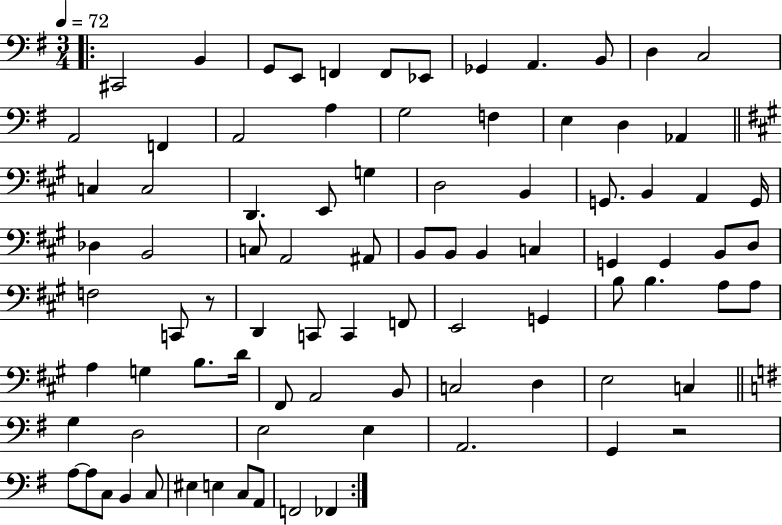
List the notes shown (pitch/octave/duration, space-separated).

C#2/h B2/q G2/e E2/e F2/q F2/e Eb2/e Gb2/q A2/q. B2/e D3/q C3/h A2/h F2/q A2/h A3/q G3/h F3/q E3/q D3/q Ab2/q C3/q C3/h D2/q. E2/e G3/q D3/h B2/q G2/e. B2/q A2/q G2/s Db3/q B2/h C3/e A2/h A#2/e B2/e B2/e B2/q C3/q G2/q G2/q B2/e D3/e F3/h C2/e R/e D2/q C2/e C2/q F2/e E2/h G2/q B3/e B3/q. A3/e A3/e A3/q G3/q B3/e. D4/s F#2/e A2/h B2/e C3/h D3/q E3/h C3/q G3/q D3/h E3/h E3/q A2/h. G2/q R/h A3/e A3/e C3/e B2/q C3/e E#3/q E3/q C3/e A2/e F2/h Fb2/q